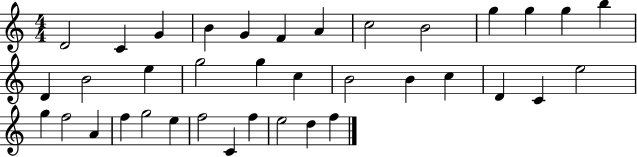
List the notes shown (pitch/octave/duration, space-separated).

D4/h C4/q G4/q B4/q G4/q F4/q A4/q C5/h B4/h G5/q G5/q G5/q B5/q D4/q B4/h E5/q G5/h G5/q C5/q B4/h B4/q C5/q D4/q C4/q E5/h G5/q F5/h A4/q F5/q G5/h E5/q F5/h C4/q F5/q E5/h D5/q F5/q